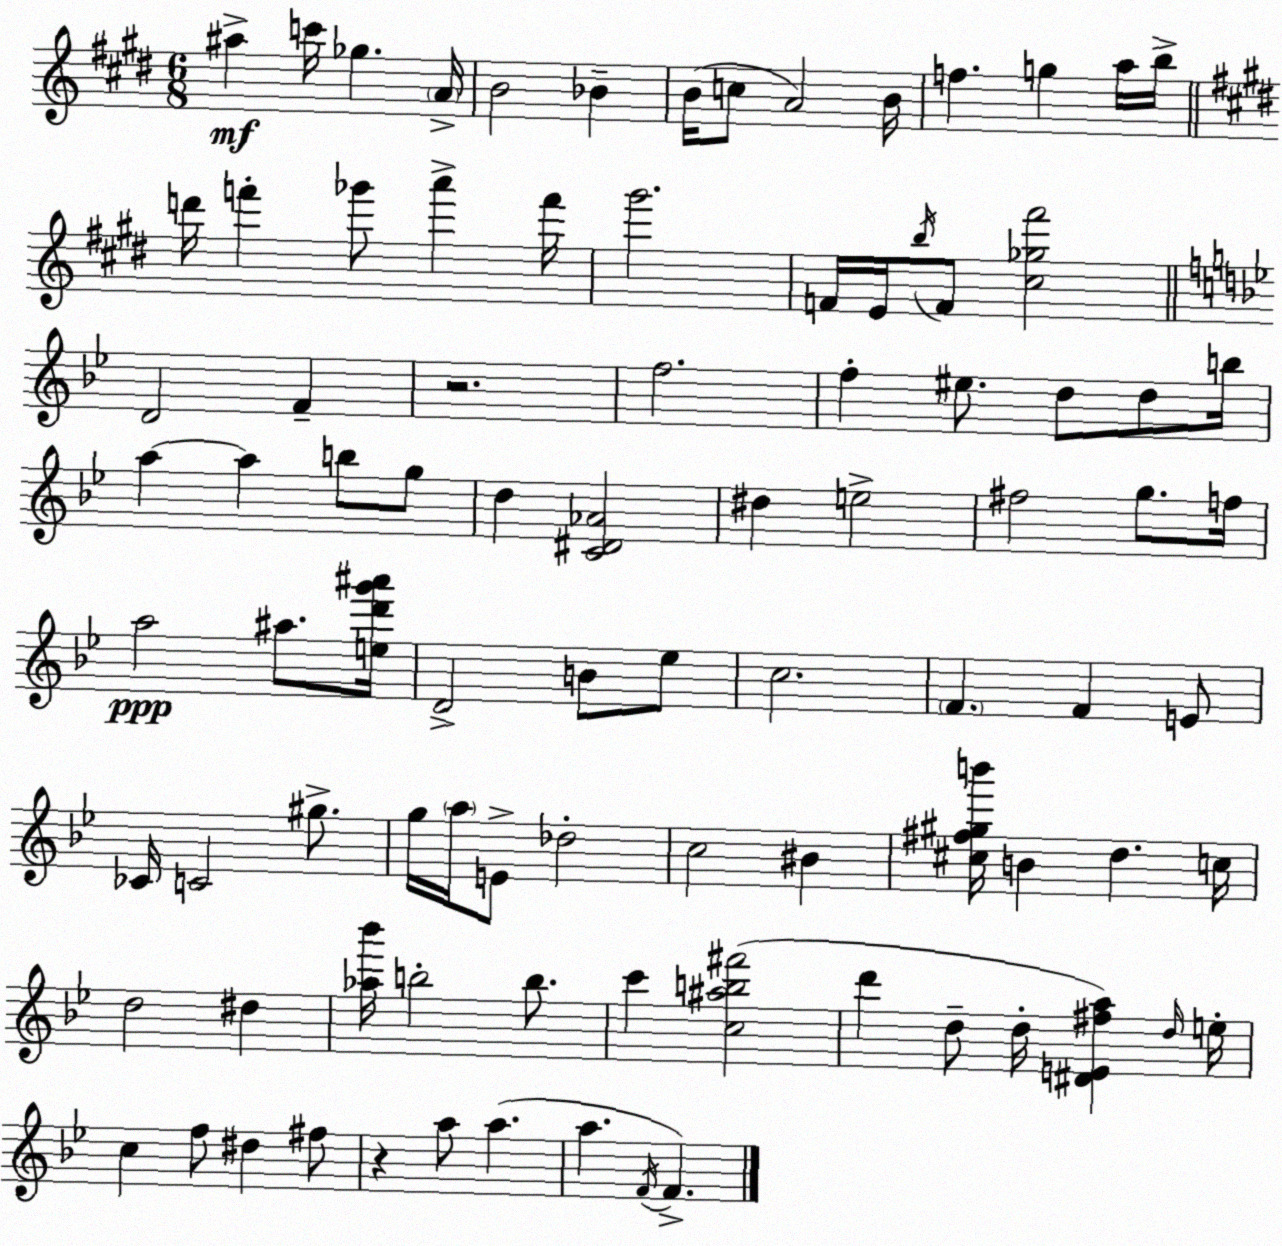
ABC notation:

X:1
T:
M:6/8
L:1/8
K:E
!mf!!accent!^a2 =c'/2 _g3 !accent!=A/2 | B4 !tenuto!_B2 | (B/2 =c A4) B/2 | =f3 =g2 a/2 !accent!b/2 ||
K:E
=d'/2 .=f'2 _g' !accent!a'2 =f'/2 | g'6 | =F/2 E/2 {/b/2} =F [c_g^f']4 ||
K:Bb
D4 !tenuto!F2 | z6 | f6 | .f2 ^e3/2 d d =b/2 |
a2- a2 =b g | d2 [C^D_A]4 | ^d2 !accent!=e4 | ^f4 g3/2 =f/2 |
!ppp!a4 ^a3/2 [=ed'g'^a']/2 | !accent!D4 =B e | c6 | F3 F2 =E |
_C/2 =C4 !accent!^g3/2 | g/2 a/2 !accent!=E ._d4 | c4 ^B2 | [^c^f^g=b']/2 =B2 d3 =c/2 |
d4 ^d2 | [_ab']/2 .=b4 =b3/2 | c'2 ([c^a=b^f']4 | d'2 !tenuto!d .d/2 [^D=E^fa]2) {=d/2} .=e/2 |
c2 f ^d2 ^f | z2 a (a3 | a3 {/F/2} !accent!F3) |]